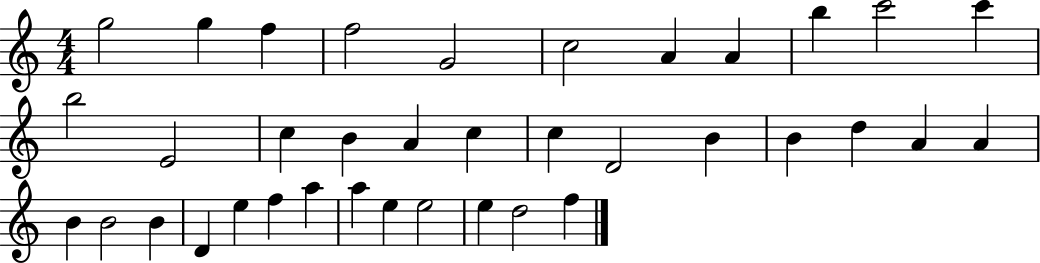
X:1
T:
M:4/4
L:1/8
K:C
g4 g2 f2 | f4 G4 | c4 A2 A2 | b2 c'4 c'2 |
b4 E4 | c2 B2 A2 c2 | c2 D4 B2 | B2 d2 A2 A2 |
B2 B4 B2 | D2 e2 f2 a2 | a2 e2 e4 | e2 d4 f2 |]